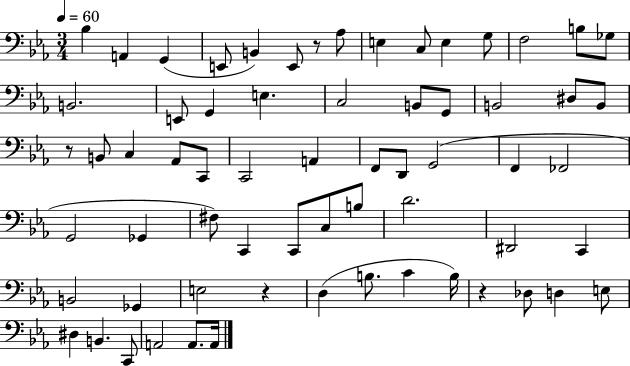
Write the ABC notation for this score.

X:1
T:
M:3/4
L:1/8
Q:1/4=60
K:Eb clef=bass
B,2 =A,,2 (G,,2 | =E,, =B,,2) =E,, z A, | =E,2 C, =E,2 G, | F,4 =B, _G, |
=B,,6 | =E,, G,,2 =E,3 | C,4 =B,, G,, | =B,,4 ^D, =B,, |
z =B,, C,2 A,, C,, | C,,4 =A,,2 | F,, D,, (G,,4 | F,,2 _F,,4 |
G,,4 _G,,2 | ^F,) C,,2 C,, C, =B, | D6 | ^D,,4 C,,2 |
=B,,4 _G,,2 | =E,4 z2 | (D,2 =B,3/2 C2 =B,/2) | z2 _D, =D,2 =E, |
^D,2 =B,,3 C,, | =A,,4 =A,,3/2 =A,,/2 |]